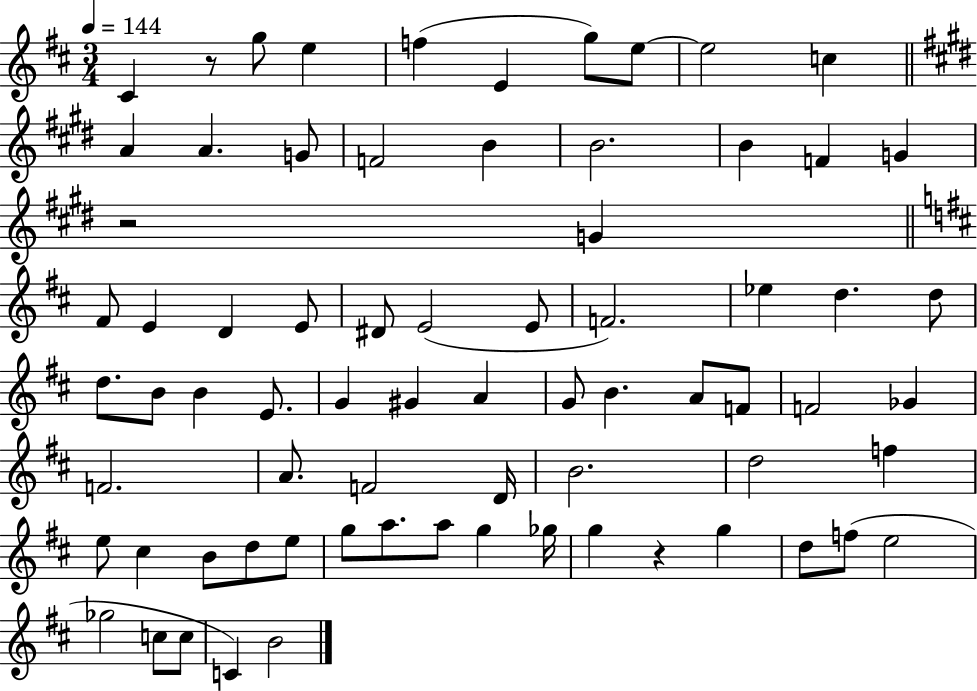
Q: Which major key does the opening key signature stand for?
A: D major